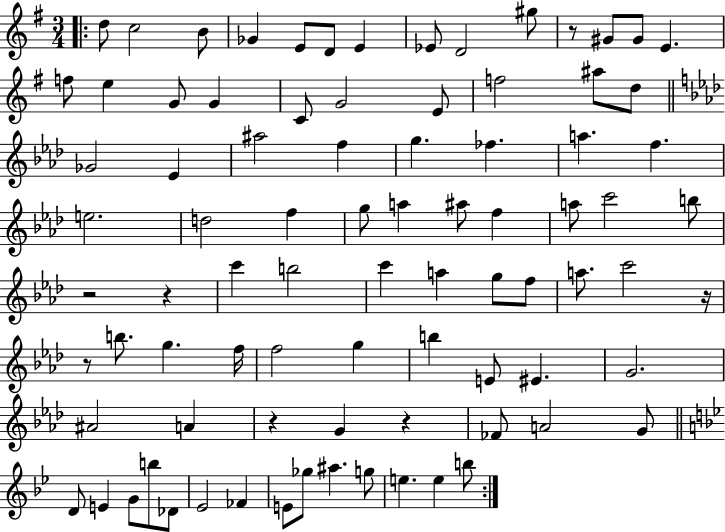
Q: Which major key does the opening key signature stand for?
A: G major